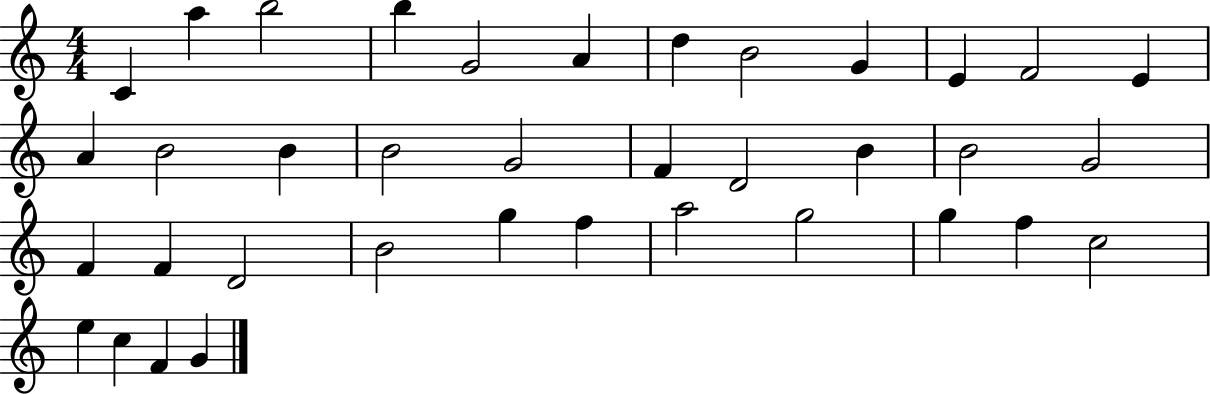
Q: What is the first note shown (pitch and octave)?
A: C4